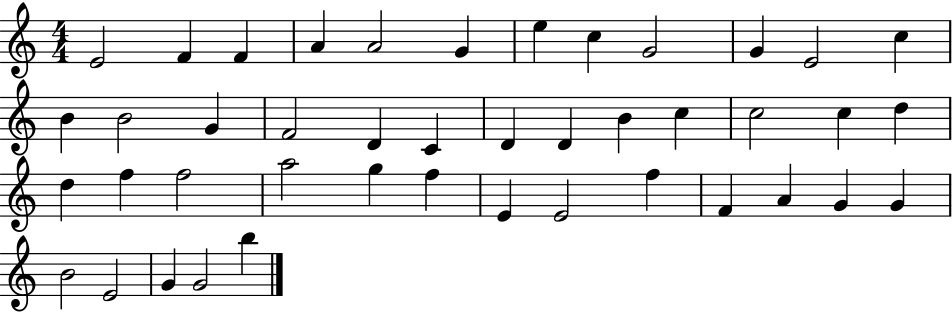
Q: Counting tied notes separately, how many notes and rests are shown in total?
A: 43